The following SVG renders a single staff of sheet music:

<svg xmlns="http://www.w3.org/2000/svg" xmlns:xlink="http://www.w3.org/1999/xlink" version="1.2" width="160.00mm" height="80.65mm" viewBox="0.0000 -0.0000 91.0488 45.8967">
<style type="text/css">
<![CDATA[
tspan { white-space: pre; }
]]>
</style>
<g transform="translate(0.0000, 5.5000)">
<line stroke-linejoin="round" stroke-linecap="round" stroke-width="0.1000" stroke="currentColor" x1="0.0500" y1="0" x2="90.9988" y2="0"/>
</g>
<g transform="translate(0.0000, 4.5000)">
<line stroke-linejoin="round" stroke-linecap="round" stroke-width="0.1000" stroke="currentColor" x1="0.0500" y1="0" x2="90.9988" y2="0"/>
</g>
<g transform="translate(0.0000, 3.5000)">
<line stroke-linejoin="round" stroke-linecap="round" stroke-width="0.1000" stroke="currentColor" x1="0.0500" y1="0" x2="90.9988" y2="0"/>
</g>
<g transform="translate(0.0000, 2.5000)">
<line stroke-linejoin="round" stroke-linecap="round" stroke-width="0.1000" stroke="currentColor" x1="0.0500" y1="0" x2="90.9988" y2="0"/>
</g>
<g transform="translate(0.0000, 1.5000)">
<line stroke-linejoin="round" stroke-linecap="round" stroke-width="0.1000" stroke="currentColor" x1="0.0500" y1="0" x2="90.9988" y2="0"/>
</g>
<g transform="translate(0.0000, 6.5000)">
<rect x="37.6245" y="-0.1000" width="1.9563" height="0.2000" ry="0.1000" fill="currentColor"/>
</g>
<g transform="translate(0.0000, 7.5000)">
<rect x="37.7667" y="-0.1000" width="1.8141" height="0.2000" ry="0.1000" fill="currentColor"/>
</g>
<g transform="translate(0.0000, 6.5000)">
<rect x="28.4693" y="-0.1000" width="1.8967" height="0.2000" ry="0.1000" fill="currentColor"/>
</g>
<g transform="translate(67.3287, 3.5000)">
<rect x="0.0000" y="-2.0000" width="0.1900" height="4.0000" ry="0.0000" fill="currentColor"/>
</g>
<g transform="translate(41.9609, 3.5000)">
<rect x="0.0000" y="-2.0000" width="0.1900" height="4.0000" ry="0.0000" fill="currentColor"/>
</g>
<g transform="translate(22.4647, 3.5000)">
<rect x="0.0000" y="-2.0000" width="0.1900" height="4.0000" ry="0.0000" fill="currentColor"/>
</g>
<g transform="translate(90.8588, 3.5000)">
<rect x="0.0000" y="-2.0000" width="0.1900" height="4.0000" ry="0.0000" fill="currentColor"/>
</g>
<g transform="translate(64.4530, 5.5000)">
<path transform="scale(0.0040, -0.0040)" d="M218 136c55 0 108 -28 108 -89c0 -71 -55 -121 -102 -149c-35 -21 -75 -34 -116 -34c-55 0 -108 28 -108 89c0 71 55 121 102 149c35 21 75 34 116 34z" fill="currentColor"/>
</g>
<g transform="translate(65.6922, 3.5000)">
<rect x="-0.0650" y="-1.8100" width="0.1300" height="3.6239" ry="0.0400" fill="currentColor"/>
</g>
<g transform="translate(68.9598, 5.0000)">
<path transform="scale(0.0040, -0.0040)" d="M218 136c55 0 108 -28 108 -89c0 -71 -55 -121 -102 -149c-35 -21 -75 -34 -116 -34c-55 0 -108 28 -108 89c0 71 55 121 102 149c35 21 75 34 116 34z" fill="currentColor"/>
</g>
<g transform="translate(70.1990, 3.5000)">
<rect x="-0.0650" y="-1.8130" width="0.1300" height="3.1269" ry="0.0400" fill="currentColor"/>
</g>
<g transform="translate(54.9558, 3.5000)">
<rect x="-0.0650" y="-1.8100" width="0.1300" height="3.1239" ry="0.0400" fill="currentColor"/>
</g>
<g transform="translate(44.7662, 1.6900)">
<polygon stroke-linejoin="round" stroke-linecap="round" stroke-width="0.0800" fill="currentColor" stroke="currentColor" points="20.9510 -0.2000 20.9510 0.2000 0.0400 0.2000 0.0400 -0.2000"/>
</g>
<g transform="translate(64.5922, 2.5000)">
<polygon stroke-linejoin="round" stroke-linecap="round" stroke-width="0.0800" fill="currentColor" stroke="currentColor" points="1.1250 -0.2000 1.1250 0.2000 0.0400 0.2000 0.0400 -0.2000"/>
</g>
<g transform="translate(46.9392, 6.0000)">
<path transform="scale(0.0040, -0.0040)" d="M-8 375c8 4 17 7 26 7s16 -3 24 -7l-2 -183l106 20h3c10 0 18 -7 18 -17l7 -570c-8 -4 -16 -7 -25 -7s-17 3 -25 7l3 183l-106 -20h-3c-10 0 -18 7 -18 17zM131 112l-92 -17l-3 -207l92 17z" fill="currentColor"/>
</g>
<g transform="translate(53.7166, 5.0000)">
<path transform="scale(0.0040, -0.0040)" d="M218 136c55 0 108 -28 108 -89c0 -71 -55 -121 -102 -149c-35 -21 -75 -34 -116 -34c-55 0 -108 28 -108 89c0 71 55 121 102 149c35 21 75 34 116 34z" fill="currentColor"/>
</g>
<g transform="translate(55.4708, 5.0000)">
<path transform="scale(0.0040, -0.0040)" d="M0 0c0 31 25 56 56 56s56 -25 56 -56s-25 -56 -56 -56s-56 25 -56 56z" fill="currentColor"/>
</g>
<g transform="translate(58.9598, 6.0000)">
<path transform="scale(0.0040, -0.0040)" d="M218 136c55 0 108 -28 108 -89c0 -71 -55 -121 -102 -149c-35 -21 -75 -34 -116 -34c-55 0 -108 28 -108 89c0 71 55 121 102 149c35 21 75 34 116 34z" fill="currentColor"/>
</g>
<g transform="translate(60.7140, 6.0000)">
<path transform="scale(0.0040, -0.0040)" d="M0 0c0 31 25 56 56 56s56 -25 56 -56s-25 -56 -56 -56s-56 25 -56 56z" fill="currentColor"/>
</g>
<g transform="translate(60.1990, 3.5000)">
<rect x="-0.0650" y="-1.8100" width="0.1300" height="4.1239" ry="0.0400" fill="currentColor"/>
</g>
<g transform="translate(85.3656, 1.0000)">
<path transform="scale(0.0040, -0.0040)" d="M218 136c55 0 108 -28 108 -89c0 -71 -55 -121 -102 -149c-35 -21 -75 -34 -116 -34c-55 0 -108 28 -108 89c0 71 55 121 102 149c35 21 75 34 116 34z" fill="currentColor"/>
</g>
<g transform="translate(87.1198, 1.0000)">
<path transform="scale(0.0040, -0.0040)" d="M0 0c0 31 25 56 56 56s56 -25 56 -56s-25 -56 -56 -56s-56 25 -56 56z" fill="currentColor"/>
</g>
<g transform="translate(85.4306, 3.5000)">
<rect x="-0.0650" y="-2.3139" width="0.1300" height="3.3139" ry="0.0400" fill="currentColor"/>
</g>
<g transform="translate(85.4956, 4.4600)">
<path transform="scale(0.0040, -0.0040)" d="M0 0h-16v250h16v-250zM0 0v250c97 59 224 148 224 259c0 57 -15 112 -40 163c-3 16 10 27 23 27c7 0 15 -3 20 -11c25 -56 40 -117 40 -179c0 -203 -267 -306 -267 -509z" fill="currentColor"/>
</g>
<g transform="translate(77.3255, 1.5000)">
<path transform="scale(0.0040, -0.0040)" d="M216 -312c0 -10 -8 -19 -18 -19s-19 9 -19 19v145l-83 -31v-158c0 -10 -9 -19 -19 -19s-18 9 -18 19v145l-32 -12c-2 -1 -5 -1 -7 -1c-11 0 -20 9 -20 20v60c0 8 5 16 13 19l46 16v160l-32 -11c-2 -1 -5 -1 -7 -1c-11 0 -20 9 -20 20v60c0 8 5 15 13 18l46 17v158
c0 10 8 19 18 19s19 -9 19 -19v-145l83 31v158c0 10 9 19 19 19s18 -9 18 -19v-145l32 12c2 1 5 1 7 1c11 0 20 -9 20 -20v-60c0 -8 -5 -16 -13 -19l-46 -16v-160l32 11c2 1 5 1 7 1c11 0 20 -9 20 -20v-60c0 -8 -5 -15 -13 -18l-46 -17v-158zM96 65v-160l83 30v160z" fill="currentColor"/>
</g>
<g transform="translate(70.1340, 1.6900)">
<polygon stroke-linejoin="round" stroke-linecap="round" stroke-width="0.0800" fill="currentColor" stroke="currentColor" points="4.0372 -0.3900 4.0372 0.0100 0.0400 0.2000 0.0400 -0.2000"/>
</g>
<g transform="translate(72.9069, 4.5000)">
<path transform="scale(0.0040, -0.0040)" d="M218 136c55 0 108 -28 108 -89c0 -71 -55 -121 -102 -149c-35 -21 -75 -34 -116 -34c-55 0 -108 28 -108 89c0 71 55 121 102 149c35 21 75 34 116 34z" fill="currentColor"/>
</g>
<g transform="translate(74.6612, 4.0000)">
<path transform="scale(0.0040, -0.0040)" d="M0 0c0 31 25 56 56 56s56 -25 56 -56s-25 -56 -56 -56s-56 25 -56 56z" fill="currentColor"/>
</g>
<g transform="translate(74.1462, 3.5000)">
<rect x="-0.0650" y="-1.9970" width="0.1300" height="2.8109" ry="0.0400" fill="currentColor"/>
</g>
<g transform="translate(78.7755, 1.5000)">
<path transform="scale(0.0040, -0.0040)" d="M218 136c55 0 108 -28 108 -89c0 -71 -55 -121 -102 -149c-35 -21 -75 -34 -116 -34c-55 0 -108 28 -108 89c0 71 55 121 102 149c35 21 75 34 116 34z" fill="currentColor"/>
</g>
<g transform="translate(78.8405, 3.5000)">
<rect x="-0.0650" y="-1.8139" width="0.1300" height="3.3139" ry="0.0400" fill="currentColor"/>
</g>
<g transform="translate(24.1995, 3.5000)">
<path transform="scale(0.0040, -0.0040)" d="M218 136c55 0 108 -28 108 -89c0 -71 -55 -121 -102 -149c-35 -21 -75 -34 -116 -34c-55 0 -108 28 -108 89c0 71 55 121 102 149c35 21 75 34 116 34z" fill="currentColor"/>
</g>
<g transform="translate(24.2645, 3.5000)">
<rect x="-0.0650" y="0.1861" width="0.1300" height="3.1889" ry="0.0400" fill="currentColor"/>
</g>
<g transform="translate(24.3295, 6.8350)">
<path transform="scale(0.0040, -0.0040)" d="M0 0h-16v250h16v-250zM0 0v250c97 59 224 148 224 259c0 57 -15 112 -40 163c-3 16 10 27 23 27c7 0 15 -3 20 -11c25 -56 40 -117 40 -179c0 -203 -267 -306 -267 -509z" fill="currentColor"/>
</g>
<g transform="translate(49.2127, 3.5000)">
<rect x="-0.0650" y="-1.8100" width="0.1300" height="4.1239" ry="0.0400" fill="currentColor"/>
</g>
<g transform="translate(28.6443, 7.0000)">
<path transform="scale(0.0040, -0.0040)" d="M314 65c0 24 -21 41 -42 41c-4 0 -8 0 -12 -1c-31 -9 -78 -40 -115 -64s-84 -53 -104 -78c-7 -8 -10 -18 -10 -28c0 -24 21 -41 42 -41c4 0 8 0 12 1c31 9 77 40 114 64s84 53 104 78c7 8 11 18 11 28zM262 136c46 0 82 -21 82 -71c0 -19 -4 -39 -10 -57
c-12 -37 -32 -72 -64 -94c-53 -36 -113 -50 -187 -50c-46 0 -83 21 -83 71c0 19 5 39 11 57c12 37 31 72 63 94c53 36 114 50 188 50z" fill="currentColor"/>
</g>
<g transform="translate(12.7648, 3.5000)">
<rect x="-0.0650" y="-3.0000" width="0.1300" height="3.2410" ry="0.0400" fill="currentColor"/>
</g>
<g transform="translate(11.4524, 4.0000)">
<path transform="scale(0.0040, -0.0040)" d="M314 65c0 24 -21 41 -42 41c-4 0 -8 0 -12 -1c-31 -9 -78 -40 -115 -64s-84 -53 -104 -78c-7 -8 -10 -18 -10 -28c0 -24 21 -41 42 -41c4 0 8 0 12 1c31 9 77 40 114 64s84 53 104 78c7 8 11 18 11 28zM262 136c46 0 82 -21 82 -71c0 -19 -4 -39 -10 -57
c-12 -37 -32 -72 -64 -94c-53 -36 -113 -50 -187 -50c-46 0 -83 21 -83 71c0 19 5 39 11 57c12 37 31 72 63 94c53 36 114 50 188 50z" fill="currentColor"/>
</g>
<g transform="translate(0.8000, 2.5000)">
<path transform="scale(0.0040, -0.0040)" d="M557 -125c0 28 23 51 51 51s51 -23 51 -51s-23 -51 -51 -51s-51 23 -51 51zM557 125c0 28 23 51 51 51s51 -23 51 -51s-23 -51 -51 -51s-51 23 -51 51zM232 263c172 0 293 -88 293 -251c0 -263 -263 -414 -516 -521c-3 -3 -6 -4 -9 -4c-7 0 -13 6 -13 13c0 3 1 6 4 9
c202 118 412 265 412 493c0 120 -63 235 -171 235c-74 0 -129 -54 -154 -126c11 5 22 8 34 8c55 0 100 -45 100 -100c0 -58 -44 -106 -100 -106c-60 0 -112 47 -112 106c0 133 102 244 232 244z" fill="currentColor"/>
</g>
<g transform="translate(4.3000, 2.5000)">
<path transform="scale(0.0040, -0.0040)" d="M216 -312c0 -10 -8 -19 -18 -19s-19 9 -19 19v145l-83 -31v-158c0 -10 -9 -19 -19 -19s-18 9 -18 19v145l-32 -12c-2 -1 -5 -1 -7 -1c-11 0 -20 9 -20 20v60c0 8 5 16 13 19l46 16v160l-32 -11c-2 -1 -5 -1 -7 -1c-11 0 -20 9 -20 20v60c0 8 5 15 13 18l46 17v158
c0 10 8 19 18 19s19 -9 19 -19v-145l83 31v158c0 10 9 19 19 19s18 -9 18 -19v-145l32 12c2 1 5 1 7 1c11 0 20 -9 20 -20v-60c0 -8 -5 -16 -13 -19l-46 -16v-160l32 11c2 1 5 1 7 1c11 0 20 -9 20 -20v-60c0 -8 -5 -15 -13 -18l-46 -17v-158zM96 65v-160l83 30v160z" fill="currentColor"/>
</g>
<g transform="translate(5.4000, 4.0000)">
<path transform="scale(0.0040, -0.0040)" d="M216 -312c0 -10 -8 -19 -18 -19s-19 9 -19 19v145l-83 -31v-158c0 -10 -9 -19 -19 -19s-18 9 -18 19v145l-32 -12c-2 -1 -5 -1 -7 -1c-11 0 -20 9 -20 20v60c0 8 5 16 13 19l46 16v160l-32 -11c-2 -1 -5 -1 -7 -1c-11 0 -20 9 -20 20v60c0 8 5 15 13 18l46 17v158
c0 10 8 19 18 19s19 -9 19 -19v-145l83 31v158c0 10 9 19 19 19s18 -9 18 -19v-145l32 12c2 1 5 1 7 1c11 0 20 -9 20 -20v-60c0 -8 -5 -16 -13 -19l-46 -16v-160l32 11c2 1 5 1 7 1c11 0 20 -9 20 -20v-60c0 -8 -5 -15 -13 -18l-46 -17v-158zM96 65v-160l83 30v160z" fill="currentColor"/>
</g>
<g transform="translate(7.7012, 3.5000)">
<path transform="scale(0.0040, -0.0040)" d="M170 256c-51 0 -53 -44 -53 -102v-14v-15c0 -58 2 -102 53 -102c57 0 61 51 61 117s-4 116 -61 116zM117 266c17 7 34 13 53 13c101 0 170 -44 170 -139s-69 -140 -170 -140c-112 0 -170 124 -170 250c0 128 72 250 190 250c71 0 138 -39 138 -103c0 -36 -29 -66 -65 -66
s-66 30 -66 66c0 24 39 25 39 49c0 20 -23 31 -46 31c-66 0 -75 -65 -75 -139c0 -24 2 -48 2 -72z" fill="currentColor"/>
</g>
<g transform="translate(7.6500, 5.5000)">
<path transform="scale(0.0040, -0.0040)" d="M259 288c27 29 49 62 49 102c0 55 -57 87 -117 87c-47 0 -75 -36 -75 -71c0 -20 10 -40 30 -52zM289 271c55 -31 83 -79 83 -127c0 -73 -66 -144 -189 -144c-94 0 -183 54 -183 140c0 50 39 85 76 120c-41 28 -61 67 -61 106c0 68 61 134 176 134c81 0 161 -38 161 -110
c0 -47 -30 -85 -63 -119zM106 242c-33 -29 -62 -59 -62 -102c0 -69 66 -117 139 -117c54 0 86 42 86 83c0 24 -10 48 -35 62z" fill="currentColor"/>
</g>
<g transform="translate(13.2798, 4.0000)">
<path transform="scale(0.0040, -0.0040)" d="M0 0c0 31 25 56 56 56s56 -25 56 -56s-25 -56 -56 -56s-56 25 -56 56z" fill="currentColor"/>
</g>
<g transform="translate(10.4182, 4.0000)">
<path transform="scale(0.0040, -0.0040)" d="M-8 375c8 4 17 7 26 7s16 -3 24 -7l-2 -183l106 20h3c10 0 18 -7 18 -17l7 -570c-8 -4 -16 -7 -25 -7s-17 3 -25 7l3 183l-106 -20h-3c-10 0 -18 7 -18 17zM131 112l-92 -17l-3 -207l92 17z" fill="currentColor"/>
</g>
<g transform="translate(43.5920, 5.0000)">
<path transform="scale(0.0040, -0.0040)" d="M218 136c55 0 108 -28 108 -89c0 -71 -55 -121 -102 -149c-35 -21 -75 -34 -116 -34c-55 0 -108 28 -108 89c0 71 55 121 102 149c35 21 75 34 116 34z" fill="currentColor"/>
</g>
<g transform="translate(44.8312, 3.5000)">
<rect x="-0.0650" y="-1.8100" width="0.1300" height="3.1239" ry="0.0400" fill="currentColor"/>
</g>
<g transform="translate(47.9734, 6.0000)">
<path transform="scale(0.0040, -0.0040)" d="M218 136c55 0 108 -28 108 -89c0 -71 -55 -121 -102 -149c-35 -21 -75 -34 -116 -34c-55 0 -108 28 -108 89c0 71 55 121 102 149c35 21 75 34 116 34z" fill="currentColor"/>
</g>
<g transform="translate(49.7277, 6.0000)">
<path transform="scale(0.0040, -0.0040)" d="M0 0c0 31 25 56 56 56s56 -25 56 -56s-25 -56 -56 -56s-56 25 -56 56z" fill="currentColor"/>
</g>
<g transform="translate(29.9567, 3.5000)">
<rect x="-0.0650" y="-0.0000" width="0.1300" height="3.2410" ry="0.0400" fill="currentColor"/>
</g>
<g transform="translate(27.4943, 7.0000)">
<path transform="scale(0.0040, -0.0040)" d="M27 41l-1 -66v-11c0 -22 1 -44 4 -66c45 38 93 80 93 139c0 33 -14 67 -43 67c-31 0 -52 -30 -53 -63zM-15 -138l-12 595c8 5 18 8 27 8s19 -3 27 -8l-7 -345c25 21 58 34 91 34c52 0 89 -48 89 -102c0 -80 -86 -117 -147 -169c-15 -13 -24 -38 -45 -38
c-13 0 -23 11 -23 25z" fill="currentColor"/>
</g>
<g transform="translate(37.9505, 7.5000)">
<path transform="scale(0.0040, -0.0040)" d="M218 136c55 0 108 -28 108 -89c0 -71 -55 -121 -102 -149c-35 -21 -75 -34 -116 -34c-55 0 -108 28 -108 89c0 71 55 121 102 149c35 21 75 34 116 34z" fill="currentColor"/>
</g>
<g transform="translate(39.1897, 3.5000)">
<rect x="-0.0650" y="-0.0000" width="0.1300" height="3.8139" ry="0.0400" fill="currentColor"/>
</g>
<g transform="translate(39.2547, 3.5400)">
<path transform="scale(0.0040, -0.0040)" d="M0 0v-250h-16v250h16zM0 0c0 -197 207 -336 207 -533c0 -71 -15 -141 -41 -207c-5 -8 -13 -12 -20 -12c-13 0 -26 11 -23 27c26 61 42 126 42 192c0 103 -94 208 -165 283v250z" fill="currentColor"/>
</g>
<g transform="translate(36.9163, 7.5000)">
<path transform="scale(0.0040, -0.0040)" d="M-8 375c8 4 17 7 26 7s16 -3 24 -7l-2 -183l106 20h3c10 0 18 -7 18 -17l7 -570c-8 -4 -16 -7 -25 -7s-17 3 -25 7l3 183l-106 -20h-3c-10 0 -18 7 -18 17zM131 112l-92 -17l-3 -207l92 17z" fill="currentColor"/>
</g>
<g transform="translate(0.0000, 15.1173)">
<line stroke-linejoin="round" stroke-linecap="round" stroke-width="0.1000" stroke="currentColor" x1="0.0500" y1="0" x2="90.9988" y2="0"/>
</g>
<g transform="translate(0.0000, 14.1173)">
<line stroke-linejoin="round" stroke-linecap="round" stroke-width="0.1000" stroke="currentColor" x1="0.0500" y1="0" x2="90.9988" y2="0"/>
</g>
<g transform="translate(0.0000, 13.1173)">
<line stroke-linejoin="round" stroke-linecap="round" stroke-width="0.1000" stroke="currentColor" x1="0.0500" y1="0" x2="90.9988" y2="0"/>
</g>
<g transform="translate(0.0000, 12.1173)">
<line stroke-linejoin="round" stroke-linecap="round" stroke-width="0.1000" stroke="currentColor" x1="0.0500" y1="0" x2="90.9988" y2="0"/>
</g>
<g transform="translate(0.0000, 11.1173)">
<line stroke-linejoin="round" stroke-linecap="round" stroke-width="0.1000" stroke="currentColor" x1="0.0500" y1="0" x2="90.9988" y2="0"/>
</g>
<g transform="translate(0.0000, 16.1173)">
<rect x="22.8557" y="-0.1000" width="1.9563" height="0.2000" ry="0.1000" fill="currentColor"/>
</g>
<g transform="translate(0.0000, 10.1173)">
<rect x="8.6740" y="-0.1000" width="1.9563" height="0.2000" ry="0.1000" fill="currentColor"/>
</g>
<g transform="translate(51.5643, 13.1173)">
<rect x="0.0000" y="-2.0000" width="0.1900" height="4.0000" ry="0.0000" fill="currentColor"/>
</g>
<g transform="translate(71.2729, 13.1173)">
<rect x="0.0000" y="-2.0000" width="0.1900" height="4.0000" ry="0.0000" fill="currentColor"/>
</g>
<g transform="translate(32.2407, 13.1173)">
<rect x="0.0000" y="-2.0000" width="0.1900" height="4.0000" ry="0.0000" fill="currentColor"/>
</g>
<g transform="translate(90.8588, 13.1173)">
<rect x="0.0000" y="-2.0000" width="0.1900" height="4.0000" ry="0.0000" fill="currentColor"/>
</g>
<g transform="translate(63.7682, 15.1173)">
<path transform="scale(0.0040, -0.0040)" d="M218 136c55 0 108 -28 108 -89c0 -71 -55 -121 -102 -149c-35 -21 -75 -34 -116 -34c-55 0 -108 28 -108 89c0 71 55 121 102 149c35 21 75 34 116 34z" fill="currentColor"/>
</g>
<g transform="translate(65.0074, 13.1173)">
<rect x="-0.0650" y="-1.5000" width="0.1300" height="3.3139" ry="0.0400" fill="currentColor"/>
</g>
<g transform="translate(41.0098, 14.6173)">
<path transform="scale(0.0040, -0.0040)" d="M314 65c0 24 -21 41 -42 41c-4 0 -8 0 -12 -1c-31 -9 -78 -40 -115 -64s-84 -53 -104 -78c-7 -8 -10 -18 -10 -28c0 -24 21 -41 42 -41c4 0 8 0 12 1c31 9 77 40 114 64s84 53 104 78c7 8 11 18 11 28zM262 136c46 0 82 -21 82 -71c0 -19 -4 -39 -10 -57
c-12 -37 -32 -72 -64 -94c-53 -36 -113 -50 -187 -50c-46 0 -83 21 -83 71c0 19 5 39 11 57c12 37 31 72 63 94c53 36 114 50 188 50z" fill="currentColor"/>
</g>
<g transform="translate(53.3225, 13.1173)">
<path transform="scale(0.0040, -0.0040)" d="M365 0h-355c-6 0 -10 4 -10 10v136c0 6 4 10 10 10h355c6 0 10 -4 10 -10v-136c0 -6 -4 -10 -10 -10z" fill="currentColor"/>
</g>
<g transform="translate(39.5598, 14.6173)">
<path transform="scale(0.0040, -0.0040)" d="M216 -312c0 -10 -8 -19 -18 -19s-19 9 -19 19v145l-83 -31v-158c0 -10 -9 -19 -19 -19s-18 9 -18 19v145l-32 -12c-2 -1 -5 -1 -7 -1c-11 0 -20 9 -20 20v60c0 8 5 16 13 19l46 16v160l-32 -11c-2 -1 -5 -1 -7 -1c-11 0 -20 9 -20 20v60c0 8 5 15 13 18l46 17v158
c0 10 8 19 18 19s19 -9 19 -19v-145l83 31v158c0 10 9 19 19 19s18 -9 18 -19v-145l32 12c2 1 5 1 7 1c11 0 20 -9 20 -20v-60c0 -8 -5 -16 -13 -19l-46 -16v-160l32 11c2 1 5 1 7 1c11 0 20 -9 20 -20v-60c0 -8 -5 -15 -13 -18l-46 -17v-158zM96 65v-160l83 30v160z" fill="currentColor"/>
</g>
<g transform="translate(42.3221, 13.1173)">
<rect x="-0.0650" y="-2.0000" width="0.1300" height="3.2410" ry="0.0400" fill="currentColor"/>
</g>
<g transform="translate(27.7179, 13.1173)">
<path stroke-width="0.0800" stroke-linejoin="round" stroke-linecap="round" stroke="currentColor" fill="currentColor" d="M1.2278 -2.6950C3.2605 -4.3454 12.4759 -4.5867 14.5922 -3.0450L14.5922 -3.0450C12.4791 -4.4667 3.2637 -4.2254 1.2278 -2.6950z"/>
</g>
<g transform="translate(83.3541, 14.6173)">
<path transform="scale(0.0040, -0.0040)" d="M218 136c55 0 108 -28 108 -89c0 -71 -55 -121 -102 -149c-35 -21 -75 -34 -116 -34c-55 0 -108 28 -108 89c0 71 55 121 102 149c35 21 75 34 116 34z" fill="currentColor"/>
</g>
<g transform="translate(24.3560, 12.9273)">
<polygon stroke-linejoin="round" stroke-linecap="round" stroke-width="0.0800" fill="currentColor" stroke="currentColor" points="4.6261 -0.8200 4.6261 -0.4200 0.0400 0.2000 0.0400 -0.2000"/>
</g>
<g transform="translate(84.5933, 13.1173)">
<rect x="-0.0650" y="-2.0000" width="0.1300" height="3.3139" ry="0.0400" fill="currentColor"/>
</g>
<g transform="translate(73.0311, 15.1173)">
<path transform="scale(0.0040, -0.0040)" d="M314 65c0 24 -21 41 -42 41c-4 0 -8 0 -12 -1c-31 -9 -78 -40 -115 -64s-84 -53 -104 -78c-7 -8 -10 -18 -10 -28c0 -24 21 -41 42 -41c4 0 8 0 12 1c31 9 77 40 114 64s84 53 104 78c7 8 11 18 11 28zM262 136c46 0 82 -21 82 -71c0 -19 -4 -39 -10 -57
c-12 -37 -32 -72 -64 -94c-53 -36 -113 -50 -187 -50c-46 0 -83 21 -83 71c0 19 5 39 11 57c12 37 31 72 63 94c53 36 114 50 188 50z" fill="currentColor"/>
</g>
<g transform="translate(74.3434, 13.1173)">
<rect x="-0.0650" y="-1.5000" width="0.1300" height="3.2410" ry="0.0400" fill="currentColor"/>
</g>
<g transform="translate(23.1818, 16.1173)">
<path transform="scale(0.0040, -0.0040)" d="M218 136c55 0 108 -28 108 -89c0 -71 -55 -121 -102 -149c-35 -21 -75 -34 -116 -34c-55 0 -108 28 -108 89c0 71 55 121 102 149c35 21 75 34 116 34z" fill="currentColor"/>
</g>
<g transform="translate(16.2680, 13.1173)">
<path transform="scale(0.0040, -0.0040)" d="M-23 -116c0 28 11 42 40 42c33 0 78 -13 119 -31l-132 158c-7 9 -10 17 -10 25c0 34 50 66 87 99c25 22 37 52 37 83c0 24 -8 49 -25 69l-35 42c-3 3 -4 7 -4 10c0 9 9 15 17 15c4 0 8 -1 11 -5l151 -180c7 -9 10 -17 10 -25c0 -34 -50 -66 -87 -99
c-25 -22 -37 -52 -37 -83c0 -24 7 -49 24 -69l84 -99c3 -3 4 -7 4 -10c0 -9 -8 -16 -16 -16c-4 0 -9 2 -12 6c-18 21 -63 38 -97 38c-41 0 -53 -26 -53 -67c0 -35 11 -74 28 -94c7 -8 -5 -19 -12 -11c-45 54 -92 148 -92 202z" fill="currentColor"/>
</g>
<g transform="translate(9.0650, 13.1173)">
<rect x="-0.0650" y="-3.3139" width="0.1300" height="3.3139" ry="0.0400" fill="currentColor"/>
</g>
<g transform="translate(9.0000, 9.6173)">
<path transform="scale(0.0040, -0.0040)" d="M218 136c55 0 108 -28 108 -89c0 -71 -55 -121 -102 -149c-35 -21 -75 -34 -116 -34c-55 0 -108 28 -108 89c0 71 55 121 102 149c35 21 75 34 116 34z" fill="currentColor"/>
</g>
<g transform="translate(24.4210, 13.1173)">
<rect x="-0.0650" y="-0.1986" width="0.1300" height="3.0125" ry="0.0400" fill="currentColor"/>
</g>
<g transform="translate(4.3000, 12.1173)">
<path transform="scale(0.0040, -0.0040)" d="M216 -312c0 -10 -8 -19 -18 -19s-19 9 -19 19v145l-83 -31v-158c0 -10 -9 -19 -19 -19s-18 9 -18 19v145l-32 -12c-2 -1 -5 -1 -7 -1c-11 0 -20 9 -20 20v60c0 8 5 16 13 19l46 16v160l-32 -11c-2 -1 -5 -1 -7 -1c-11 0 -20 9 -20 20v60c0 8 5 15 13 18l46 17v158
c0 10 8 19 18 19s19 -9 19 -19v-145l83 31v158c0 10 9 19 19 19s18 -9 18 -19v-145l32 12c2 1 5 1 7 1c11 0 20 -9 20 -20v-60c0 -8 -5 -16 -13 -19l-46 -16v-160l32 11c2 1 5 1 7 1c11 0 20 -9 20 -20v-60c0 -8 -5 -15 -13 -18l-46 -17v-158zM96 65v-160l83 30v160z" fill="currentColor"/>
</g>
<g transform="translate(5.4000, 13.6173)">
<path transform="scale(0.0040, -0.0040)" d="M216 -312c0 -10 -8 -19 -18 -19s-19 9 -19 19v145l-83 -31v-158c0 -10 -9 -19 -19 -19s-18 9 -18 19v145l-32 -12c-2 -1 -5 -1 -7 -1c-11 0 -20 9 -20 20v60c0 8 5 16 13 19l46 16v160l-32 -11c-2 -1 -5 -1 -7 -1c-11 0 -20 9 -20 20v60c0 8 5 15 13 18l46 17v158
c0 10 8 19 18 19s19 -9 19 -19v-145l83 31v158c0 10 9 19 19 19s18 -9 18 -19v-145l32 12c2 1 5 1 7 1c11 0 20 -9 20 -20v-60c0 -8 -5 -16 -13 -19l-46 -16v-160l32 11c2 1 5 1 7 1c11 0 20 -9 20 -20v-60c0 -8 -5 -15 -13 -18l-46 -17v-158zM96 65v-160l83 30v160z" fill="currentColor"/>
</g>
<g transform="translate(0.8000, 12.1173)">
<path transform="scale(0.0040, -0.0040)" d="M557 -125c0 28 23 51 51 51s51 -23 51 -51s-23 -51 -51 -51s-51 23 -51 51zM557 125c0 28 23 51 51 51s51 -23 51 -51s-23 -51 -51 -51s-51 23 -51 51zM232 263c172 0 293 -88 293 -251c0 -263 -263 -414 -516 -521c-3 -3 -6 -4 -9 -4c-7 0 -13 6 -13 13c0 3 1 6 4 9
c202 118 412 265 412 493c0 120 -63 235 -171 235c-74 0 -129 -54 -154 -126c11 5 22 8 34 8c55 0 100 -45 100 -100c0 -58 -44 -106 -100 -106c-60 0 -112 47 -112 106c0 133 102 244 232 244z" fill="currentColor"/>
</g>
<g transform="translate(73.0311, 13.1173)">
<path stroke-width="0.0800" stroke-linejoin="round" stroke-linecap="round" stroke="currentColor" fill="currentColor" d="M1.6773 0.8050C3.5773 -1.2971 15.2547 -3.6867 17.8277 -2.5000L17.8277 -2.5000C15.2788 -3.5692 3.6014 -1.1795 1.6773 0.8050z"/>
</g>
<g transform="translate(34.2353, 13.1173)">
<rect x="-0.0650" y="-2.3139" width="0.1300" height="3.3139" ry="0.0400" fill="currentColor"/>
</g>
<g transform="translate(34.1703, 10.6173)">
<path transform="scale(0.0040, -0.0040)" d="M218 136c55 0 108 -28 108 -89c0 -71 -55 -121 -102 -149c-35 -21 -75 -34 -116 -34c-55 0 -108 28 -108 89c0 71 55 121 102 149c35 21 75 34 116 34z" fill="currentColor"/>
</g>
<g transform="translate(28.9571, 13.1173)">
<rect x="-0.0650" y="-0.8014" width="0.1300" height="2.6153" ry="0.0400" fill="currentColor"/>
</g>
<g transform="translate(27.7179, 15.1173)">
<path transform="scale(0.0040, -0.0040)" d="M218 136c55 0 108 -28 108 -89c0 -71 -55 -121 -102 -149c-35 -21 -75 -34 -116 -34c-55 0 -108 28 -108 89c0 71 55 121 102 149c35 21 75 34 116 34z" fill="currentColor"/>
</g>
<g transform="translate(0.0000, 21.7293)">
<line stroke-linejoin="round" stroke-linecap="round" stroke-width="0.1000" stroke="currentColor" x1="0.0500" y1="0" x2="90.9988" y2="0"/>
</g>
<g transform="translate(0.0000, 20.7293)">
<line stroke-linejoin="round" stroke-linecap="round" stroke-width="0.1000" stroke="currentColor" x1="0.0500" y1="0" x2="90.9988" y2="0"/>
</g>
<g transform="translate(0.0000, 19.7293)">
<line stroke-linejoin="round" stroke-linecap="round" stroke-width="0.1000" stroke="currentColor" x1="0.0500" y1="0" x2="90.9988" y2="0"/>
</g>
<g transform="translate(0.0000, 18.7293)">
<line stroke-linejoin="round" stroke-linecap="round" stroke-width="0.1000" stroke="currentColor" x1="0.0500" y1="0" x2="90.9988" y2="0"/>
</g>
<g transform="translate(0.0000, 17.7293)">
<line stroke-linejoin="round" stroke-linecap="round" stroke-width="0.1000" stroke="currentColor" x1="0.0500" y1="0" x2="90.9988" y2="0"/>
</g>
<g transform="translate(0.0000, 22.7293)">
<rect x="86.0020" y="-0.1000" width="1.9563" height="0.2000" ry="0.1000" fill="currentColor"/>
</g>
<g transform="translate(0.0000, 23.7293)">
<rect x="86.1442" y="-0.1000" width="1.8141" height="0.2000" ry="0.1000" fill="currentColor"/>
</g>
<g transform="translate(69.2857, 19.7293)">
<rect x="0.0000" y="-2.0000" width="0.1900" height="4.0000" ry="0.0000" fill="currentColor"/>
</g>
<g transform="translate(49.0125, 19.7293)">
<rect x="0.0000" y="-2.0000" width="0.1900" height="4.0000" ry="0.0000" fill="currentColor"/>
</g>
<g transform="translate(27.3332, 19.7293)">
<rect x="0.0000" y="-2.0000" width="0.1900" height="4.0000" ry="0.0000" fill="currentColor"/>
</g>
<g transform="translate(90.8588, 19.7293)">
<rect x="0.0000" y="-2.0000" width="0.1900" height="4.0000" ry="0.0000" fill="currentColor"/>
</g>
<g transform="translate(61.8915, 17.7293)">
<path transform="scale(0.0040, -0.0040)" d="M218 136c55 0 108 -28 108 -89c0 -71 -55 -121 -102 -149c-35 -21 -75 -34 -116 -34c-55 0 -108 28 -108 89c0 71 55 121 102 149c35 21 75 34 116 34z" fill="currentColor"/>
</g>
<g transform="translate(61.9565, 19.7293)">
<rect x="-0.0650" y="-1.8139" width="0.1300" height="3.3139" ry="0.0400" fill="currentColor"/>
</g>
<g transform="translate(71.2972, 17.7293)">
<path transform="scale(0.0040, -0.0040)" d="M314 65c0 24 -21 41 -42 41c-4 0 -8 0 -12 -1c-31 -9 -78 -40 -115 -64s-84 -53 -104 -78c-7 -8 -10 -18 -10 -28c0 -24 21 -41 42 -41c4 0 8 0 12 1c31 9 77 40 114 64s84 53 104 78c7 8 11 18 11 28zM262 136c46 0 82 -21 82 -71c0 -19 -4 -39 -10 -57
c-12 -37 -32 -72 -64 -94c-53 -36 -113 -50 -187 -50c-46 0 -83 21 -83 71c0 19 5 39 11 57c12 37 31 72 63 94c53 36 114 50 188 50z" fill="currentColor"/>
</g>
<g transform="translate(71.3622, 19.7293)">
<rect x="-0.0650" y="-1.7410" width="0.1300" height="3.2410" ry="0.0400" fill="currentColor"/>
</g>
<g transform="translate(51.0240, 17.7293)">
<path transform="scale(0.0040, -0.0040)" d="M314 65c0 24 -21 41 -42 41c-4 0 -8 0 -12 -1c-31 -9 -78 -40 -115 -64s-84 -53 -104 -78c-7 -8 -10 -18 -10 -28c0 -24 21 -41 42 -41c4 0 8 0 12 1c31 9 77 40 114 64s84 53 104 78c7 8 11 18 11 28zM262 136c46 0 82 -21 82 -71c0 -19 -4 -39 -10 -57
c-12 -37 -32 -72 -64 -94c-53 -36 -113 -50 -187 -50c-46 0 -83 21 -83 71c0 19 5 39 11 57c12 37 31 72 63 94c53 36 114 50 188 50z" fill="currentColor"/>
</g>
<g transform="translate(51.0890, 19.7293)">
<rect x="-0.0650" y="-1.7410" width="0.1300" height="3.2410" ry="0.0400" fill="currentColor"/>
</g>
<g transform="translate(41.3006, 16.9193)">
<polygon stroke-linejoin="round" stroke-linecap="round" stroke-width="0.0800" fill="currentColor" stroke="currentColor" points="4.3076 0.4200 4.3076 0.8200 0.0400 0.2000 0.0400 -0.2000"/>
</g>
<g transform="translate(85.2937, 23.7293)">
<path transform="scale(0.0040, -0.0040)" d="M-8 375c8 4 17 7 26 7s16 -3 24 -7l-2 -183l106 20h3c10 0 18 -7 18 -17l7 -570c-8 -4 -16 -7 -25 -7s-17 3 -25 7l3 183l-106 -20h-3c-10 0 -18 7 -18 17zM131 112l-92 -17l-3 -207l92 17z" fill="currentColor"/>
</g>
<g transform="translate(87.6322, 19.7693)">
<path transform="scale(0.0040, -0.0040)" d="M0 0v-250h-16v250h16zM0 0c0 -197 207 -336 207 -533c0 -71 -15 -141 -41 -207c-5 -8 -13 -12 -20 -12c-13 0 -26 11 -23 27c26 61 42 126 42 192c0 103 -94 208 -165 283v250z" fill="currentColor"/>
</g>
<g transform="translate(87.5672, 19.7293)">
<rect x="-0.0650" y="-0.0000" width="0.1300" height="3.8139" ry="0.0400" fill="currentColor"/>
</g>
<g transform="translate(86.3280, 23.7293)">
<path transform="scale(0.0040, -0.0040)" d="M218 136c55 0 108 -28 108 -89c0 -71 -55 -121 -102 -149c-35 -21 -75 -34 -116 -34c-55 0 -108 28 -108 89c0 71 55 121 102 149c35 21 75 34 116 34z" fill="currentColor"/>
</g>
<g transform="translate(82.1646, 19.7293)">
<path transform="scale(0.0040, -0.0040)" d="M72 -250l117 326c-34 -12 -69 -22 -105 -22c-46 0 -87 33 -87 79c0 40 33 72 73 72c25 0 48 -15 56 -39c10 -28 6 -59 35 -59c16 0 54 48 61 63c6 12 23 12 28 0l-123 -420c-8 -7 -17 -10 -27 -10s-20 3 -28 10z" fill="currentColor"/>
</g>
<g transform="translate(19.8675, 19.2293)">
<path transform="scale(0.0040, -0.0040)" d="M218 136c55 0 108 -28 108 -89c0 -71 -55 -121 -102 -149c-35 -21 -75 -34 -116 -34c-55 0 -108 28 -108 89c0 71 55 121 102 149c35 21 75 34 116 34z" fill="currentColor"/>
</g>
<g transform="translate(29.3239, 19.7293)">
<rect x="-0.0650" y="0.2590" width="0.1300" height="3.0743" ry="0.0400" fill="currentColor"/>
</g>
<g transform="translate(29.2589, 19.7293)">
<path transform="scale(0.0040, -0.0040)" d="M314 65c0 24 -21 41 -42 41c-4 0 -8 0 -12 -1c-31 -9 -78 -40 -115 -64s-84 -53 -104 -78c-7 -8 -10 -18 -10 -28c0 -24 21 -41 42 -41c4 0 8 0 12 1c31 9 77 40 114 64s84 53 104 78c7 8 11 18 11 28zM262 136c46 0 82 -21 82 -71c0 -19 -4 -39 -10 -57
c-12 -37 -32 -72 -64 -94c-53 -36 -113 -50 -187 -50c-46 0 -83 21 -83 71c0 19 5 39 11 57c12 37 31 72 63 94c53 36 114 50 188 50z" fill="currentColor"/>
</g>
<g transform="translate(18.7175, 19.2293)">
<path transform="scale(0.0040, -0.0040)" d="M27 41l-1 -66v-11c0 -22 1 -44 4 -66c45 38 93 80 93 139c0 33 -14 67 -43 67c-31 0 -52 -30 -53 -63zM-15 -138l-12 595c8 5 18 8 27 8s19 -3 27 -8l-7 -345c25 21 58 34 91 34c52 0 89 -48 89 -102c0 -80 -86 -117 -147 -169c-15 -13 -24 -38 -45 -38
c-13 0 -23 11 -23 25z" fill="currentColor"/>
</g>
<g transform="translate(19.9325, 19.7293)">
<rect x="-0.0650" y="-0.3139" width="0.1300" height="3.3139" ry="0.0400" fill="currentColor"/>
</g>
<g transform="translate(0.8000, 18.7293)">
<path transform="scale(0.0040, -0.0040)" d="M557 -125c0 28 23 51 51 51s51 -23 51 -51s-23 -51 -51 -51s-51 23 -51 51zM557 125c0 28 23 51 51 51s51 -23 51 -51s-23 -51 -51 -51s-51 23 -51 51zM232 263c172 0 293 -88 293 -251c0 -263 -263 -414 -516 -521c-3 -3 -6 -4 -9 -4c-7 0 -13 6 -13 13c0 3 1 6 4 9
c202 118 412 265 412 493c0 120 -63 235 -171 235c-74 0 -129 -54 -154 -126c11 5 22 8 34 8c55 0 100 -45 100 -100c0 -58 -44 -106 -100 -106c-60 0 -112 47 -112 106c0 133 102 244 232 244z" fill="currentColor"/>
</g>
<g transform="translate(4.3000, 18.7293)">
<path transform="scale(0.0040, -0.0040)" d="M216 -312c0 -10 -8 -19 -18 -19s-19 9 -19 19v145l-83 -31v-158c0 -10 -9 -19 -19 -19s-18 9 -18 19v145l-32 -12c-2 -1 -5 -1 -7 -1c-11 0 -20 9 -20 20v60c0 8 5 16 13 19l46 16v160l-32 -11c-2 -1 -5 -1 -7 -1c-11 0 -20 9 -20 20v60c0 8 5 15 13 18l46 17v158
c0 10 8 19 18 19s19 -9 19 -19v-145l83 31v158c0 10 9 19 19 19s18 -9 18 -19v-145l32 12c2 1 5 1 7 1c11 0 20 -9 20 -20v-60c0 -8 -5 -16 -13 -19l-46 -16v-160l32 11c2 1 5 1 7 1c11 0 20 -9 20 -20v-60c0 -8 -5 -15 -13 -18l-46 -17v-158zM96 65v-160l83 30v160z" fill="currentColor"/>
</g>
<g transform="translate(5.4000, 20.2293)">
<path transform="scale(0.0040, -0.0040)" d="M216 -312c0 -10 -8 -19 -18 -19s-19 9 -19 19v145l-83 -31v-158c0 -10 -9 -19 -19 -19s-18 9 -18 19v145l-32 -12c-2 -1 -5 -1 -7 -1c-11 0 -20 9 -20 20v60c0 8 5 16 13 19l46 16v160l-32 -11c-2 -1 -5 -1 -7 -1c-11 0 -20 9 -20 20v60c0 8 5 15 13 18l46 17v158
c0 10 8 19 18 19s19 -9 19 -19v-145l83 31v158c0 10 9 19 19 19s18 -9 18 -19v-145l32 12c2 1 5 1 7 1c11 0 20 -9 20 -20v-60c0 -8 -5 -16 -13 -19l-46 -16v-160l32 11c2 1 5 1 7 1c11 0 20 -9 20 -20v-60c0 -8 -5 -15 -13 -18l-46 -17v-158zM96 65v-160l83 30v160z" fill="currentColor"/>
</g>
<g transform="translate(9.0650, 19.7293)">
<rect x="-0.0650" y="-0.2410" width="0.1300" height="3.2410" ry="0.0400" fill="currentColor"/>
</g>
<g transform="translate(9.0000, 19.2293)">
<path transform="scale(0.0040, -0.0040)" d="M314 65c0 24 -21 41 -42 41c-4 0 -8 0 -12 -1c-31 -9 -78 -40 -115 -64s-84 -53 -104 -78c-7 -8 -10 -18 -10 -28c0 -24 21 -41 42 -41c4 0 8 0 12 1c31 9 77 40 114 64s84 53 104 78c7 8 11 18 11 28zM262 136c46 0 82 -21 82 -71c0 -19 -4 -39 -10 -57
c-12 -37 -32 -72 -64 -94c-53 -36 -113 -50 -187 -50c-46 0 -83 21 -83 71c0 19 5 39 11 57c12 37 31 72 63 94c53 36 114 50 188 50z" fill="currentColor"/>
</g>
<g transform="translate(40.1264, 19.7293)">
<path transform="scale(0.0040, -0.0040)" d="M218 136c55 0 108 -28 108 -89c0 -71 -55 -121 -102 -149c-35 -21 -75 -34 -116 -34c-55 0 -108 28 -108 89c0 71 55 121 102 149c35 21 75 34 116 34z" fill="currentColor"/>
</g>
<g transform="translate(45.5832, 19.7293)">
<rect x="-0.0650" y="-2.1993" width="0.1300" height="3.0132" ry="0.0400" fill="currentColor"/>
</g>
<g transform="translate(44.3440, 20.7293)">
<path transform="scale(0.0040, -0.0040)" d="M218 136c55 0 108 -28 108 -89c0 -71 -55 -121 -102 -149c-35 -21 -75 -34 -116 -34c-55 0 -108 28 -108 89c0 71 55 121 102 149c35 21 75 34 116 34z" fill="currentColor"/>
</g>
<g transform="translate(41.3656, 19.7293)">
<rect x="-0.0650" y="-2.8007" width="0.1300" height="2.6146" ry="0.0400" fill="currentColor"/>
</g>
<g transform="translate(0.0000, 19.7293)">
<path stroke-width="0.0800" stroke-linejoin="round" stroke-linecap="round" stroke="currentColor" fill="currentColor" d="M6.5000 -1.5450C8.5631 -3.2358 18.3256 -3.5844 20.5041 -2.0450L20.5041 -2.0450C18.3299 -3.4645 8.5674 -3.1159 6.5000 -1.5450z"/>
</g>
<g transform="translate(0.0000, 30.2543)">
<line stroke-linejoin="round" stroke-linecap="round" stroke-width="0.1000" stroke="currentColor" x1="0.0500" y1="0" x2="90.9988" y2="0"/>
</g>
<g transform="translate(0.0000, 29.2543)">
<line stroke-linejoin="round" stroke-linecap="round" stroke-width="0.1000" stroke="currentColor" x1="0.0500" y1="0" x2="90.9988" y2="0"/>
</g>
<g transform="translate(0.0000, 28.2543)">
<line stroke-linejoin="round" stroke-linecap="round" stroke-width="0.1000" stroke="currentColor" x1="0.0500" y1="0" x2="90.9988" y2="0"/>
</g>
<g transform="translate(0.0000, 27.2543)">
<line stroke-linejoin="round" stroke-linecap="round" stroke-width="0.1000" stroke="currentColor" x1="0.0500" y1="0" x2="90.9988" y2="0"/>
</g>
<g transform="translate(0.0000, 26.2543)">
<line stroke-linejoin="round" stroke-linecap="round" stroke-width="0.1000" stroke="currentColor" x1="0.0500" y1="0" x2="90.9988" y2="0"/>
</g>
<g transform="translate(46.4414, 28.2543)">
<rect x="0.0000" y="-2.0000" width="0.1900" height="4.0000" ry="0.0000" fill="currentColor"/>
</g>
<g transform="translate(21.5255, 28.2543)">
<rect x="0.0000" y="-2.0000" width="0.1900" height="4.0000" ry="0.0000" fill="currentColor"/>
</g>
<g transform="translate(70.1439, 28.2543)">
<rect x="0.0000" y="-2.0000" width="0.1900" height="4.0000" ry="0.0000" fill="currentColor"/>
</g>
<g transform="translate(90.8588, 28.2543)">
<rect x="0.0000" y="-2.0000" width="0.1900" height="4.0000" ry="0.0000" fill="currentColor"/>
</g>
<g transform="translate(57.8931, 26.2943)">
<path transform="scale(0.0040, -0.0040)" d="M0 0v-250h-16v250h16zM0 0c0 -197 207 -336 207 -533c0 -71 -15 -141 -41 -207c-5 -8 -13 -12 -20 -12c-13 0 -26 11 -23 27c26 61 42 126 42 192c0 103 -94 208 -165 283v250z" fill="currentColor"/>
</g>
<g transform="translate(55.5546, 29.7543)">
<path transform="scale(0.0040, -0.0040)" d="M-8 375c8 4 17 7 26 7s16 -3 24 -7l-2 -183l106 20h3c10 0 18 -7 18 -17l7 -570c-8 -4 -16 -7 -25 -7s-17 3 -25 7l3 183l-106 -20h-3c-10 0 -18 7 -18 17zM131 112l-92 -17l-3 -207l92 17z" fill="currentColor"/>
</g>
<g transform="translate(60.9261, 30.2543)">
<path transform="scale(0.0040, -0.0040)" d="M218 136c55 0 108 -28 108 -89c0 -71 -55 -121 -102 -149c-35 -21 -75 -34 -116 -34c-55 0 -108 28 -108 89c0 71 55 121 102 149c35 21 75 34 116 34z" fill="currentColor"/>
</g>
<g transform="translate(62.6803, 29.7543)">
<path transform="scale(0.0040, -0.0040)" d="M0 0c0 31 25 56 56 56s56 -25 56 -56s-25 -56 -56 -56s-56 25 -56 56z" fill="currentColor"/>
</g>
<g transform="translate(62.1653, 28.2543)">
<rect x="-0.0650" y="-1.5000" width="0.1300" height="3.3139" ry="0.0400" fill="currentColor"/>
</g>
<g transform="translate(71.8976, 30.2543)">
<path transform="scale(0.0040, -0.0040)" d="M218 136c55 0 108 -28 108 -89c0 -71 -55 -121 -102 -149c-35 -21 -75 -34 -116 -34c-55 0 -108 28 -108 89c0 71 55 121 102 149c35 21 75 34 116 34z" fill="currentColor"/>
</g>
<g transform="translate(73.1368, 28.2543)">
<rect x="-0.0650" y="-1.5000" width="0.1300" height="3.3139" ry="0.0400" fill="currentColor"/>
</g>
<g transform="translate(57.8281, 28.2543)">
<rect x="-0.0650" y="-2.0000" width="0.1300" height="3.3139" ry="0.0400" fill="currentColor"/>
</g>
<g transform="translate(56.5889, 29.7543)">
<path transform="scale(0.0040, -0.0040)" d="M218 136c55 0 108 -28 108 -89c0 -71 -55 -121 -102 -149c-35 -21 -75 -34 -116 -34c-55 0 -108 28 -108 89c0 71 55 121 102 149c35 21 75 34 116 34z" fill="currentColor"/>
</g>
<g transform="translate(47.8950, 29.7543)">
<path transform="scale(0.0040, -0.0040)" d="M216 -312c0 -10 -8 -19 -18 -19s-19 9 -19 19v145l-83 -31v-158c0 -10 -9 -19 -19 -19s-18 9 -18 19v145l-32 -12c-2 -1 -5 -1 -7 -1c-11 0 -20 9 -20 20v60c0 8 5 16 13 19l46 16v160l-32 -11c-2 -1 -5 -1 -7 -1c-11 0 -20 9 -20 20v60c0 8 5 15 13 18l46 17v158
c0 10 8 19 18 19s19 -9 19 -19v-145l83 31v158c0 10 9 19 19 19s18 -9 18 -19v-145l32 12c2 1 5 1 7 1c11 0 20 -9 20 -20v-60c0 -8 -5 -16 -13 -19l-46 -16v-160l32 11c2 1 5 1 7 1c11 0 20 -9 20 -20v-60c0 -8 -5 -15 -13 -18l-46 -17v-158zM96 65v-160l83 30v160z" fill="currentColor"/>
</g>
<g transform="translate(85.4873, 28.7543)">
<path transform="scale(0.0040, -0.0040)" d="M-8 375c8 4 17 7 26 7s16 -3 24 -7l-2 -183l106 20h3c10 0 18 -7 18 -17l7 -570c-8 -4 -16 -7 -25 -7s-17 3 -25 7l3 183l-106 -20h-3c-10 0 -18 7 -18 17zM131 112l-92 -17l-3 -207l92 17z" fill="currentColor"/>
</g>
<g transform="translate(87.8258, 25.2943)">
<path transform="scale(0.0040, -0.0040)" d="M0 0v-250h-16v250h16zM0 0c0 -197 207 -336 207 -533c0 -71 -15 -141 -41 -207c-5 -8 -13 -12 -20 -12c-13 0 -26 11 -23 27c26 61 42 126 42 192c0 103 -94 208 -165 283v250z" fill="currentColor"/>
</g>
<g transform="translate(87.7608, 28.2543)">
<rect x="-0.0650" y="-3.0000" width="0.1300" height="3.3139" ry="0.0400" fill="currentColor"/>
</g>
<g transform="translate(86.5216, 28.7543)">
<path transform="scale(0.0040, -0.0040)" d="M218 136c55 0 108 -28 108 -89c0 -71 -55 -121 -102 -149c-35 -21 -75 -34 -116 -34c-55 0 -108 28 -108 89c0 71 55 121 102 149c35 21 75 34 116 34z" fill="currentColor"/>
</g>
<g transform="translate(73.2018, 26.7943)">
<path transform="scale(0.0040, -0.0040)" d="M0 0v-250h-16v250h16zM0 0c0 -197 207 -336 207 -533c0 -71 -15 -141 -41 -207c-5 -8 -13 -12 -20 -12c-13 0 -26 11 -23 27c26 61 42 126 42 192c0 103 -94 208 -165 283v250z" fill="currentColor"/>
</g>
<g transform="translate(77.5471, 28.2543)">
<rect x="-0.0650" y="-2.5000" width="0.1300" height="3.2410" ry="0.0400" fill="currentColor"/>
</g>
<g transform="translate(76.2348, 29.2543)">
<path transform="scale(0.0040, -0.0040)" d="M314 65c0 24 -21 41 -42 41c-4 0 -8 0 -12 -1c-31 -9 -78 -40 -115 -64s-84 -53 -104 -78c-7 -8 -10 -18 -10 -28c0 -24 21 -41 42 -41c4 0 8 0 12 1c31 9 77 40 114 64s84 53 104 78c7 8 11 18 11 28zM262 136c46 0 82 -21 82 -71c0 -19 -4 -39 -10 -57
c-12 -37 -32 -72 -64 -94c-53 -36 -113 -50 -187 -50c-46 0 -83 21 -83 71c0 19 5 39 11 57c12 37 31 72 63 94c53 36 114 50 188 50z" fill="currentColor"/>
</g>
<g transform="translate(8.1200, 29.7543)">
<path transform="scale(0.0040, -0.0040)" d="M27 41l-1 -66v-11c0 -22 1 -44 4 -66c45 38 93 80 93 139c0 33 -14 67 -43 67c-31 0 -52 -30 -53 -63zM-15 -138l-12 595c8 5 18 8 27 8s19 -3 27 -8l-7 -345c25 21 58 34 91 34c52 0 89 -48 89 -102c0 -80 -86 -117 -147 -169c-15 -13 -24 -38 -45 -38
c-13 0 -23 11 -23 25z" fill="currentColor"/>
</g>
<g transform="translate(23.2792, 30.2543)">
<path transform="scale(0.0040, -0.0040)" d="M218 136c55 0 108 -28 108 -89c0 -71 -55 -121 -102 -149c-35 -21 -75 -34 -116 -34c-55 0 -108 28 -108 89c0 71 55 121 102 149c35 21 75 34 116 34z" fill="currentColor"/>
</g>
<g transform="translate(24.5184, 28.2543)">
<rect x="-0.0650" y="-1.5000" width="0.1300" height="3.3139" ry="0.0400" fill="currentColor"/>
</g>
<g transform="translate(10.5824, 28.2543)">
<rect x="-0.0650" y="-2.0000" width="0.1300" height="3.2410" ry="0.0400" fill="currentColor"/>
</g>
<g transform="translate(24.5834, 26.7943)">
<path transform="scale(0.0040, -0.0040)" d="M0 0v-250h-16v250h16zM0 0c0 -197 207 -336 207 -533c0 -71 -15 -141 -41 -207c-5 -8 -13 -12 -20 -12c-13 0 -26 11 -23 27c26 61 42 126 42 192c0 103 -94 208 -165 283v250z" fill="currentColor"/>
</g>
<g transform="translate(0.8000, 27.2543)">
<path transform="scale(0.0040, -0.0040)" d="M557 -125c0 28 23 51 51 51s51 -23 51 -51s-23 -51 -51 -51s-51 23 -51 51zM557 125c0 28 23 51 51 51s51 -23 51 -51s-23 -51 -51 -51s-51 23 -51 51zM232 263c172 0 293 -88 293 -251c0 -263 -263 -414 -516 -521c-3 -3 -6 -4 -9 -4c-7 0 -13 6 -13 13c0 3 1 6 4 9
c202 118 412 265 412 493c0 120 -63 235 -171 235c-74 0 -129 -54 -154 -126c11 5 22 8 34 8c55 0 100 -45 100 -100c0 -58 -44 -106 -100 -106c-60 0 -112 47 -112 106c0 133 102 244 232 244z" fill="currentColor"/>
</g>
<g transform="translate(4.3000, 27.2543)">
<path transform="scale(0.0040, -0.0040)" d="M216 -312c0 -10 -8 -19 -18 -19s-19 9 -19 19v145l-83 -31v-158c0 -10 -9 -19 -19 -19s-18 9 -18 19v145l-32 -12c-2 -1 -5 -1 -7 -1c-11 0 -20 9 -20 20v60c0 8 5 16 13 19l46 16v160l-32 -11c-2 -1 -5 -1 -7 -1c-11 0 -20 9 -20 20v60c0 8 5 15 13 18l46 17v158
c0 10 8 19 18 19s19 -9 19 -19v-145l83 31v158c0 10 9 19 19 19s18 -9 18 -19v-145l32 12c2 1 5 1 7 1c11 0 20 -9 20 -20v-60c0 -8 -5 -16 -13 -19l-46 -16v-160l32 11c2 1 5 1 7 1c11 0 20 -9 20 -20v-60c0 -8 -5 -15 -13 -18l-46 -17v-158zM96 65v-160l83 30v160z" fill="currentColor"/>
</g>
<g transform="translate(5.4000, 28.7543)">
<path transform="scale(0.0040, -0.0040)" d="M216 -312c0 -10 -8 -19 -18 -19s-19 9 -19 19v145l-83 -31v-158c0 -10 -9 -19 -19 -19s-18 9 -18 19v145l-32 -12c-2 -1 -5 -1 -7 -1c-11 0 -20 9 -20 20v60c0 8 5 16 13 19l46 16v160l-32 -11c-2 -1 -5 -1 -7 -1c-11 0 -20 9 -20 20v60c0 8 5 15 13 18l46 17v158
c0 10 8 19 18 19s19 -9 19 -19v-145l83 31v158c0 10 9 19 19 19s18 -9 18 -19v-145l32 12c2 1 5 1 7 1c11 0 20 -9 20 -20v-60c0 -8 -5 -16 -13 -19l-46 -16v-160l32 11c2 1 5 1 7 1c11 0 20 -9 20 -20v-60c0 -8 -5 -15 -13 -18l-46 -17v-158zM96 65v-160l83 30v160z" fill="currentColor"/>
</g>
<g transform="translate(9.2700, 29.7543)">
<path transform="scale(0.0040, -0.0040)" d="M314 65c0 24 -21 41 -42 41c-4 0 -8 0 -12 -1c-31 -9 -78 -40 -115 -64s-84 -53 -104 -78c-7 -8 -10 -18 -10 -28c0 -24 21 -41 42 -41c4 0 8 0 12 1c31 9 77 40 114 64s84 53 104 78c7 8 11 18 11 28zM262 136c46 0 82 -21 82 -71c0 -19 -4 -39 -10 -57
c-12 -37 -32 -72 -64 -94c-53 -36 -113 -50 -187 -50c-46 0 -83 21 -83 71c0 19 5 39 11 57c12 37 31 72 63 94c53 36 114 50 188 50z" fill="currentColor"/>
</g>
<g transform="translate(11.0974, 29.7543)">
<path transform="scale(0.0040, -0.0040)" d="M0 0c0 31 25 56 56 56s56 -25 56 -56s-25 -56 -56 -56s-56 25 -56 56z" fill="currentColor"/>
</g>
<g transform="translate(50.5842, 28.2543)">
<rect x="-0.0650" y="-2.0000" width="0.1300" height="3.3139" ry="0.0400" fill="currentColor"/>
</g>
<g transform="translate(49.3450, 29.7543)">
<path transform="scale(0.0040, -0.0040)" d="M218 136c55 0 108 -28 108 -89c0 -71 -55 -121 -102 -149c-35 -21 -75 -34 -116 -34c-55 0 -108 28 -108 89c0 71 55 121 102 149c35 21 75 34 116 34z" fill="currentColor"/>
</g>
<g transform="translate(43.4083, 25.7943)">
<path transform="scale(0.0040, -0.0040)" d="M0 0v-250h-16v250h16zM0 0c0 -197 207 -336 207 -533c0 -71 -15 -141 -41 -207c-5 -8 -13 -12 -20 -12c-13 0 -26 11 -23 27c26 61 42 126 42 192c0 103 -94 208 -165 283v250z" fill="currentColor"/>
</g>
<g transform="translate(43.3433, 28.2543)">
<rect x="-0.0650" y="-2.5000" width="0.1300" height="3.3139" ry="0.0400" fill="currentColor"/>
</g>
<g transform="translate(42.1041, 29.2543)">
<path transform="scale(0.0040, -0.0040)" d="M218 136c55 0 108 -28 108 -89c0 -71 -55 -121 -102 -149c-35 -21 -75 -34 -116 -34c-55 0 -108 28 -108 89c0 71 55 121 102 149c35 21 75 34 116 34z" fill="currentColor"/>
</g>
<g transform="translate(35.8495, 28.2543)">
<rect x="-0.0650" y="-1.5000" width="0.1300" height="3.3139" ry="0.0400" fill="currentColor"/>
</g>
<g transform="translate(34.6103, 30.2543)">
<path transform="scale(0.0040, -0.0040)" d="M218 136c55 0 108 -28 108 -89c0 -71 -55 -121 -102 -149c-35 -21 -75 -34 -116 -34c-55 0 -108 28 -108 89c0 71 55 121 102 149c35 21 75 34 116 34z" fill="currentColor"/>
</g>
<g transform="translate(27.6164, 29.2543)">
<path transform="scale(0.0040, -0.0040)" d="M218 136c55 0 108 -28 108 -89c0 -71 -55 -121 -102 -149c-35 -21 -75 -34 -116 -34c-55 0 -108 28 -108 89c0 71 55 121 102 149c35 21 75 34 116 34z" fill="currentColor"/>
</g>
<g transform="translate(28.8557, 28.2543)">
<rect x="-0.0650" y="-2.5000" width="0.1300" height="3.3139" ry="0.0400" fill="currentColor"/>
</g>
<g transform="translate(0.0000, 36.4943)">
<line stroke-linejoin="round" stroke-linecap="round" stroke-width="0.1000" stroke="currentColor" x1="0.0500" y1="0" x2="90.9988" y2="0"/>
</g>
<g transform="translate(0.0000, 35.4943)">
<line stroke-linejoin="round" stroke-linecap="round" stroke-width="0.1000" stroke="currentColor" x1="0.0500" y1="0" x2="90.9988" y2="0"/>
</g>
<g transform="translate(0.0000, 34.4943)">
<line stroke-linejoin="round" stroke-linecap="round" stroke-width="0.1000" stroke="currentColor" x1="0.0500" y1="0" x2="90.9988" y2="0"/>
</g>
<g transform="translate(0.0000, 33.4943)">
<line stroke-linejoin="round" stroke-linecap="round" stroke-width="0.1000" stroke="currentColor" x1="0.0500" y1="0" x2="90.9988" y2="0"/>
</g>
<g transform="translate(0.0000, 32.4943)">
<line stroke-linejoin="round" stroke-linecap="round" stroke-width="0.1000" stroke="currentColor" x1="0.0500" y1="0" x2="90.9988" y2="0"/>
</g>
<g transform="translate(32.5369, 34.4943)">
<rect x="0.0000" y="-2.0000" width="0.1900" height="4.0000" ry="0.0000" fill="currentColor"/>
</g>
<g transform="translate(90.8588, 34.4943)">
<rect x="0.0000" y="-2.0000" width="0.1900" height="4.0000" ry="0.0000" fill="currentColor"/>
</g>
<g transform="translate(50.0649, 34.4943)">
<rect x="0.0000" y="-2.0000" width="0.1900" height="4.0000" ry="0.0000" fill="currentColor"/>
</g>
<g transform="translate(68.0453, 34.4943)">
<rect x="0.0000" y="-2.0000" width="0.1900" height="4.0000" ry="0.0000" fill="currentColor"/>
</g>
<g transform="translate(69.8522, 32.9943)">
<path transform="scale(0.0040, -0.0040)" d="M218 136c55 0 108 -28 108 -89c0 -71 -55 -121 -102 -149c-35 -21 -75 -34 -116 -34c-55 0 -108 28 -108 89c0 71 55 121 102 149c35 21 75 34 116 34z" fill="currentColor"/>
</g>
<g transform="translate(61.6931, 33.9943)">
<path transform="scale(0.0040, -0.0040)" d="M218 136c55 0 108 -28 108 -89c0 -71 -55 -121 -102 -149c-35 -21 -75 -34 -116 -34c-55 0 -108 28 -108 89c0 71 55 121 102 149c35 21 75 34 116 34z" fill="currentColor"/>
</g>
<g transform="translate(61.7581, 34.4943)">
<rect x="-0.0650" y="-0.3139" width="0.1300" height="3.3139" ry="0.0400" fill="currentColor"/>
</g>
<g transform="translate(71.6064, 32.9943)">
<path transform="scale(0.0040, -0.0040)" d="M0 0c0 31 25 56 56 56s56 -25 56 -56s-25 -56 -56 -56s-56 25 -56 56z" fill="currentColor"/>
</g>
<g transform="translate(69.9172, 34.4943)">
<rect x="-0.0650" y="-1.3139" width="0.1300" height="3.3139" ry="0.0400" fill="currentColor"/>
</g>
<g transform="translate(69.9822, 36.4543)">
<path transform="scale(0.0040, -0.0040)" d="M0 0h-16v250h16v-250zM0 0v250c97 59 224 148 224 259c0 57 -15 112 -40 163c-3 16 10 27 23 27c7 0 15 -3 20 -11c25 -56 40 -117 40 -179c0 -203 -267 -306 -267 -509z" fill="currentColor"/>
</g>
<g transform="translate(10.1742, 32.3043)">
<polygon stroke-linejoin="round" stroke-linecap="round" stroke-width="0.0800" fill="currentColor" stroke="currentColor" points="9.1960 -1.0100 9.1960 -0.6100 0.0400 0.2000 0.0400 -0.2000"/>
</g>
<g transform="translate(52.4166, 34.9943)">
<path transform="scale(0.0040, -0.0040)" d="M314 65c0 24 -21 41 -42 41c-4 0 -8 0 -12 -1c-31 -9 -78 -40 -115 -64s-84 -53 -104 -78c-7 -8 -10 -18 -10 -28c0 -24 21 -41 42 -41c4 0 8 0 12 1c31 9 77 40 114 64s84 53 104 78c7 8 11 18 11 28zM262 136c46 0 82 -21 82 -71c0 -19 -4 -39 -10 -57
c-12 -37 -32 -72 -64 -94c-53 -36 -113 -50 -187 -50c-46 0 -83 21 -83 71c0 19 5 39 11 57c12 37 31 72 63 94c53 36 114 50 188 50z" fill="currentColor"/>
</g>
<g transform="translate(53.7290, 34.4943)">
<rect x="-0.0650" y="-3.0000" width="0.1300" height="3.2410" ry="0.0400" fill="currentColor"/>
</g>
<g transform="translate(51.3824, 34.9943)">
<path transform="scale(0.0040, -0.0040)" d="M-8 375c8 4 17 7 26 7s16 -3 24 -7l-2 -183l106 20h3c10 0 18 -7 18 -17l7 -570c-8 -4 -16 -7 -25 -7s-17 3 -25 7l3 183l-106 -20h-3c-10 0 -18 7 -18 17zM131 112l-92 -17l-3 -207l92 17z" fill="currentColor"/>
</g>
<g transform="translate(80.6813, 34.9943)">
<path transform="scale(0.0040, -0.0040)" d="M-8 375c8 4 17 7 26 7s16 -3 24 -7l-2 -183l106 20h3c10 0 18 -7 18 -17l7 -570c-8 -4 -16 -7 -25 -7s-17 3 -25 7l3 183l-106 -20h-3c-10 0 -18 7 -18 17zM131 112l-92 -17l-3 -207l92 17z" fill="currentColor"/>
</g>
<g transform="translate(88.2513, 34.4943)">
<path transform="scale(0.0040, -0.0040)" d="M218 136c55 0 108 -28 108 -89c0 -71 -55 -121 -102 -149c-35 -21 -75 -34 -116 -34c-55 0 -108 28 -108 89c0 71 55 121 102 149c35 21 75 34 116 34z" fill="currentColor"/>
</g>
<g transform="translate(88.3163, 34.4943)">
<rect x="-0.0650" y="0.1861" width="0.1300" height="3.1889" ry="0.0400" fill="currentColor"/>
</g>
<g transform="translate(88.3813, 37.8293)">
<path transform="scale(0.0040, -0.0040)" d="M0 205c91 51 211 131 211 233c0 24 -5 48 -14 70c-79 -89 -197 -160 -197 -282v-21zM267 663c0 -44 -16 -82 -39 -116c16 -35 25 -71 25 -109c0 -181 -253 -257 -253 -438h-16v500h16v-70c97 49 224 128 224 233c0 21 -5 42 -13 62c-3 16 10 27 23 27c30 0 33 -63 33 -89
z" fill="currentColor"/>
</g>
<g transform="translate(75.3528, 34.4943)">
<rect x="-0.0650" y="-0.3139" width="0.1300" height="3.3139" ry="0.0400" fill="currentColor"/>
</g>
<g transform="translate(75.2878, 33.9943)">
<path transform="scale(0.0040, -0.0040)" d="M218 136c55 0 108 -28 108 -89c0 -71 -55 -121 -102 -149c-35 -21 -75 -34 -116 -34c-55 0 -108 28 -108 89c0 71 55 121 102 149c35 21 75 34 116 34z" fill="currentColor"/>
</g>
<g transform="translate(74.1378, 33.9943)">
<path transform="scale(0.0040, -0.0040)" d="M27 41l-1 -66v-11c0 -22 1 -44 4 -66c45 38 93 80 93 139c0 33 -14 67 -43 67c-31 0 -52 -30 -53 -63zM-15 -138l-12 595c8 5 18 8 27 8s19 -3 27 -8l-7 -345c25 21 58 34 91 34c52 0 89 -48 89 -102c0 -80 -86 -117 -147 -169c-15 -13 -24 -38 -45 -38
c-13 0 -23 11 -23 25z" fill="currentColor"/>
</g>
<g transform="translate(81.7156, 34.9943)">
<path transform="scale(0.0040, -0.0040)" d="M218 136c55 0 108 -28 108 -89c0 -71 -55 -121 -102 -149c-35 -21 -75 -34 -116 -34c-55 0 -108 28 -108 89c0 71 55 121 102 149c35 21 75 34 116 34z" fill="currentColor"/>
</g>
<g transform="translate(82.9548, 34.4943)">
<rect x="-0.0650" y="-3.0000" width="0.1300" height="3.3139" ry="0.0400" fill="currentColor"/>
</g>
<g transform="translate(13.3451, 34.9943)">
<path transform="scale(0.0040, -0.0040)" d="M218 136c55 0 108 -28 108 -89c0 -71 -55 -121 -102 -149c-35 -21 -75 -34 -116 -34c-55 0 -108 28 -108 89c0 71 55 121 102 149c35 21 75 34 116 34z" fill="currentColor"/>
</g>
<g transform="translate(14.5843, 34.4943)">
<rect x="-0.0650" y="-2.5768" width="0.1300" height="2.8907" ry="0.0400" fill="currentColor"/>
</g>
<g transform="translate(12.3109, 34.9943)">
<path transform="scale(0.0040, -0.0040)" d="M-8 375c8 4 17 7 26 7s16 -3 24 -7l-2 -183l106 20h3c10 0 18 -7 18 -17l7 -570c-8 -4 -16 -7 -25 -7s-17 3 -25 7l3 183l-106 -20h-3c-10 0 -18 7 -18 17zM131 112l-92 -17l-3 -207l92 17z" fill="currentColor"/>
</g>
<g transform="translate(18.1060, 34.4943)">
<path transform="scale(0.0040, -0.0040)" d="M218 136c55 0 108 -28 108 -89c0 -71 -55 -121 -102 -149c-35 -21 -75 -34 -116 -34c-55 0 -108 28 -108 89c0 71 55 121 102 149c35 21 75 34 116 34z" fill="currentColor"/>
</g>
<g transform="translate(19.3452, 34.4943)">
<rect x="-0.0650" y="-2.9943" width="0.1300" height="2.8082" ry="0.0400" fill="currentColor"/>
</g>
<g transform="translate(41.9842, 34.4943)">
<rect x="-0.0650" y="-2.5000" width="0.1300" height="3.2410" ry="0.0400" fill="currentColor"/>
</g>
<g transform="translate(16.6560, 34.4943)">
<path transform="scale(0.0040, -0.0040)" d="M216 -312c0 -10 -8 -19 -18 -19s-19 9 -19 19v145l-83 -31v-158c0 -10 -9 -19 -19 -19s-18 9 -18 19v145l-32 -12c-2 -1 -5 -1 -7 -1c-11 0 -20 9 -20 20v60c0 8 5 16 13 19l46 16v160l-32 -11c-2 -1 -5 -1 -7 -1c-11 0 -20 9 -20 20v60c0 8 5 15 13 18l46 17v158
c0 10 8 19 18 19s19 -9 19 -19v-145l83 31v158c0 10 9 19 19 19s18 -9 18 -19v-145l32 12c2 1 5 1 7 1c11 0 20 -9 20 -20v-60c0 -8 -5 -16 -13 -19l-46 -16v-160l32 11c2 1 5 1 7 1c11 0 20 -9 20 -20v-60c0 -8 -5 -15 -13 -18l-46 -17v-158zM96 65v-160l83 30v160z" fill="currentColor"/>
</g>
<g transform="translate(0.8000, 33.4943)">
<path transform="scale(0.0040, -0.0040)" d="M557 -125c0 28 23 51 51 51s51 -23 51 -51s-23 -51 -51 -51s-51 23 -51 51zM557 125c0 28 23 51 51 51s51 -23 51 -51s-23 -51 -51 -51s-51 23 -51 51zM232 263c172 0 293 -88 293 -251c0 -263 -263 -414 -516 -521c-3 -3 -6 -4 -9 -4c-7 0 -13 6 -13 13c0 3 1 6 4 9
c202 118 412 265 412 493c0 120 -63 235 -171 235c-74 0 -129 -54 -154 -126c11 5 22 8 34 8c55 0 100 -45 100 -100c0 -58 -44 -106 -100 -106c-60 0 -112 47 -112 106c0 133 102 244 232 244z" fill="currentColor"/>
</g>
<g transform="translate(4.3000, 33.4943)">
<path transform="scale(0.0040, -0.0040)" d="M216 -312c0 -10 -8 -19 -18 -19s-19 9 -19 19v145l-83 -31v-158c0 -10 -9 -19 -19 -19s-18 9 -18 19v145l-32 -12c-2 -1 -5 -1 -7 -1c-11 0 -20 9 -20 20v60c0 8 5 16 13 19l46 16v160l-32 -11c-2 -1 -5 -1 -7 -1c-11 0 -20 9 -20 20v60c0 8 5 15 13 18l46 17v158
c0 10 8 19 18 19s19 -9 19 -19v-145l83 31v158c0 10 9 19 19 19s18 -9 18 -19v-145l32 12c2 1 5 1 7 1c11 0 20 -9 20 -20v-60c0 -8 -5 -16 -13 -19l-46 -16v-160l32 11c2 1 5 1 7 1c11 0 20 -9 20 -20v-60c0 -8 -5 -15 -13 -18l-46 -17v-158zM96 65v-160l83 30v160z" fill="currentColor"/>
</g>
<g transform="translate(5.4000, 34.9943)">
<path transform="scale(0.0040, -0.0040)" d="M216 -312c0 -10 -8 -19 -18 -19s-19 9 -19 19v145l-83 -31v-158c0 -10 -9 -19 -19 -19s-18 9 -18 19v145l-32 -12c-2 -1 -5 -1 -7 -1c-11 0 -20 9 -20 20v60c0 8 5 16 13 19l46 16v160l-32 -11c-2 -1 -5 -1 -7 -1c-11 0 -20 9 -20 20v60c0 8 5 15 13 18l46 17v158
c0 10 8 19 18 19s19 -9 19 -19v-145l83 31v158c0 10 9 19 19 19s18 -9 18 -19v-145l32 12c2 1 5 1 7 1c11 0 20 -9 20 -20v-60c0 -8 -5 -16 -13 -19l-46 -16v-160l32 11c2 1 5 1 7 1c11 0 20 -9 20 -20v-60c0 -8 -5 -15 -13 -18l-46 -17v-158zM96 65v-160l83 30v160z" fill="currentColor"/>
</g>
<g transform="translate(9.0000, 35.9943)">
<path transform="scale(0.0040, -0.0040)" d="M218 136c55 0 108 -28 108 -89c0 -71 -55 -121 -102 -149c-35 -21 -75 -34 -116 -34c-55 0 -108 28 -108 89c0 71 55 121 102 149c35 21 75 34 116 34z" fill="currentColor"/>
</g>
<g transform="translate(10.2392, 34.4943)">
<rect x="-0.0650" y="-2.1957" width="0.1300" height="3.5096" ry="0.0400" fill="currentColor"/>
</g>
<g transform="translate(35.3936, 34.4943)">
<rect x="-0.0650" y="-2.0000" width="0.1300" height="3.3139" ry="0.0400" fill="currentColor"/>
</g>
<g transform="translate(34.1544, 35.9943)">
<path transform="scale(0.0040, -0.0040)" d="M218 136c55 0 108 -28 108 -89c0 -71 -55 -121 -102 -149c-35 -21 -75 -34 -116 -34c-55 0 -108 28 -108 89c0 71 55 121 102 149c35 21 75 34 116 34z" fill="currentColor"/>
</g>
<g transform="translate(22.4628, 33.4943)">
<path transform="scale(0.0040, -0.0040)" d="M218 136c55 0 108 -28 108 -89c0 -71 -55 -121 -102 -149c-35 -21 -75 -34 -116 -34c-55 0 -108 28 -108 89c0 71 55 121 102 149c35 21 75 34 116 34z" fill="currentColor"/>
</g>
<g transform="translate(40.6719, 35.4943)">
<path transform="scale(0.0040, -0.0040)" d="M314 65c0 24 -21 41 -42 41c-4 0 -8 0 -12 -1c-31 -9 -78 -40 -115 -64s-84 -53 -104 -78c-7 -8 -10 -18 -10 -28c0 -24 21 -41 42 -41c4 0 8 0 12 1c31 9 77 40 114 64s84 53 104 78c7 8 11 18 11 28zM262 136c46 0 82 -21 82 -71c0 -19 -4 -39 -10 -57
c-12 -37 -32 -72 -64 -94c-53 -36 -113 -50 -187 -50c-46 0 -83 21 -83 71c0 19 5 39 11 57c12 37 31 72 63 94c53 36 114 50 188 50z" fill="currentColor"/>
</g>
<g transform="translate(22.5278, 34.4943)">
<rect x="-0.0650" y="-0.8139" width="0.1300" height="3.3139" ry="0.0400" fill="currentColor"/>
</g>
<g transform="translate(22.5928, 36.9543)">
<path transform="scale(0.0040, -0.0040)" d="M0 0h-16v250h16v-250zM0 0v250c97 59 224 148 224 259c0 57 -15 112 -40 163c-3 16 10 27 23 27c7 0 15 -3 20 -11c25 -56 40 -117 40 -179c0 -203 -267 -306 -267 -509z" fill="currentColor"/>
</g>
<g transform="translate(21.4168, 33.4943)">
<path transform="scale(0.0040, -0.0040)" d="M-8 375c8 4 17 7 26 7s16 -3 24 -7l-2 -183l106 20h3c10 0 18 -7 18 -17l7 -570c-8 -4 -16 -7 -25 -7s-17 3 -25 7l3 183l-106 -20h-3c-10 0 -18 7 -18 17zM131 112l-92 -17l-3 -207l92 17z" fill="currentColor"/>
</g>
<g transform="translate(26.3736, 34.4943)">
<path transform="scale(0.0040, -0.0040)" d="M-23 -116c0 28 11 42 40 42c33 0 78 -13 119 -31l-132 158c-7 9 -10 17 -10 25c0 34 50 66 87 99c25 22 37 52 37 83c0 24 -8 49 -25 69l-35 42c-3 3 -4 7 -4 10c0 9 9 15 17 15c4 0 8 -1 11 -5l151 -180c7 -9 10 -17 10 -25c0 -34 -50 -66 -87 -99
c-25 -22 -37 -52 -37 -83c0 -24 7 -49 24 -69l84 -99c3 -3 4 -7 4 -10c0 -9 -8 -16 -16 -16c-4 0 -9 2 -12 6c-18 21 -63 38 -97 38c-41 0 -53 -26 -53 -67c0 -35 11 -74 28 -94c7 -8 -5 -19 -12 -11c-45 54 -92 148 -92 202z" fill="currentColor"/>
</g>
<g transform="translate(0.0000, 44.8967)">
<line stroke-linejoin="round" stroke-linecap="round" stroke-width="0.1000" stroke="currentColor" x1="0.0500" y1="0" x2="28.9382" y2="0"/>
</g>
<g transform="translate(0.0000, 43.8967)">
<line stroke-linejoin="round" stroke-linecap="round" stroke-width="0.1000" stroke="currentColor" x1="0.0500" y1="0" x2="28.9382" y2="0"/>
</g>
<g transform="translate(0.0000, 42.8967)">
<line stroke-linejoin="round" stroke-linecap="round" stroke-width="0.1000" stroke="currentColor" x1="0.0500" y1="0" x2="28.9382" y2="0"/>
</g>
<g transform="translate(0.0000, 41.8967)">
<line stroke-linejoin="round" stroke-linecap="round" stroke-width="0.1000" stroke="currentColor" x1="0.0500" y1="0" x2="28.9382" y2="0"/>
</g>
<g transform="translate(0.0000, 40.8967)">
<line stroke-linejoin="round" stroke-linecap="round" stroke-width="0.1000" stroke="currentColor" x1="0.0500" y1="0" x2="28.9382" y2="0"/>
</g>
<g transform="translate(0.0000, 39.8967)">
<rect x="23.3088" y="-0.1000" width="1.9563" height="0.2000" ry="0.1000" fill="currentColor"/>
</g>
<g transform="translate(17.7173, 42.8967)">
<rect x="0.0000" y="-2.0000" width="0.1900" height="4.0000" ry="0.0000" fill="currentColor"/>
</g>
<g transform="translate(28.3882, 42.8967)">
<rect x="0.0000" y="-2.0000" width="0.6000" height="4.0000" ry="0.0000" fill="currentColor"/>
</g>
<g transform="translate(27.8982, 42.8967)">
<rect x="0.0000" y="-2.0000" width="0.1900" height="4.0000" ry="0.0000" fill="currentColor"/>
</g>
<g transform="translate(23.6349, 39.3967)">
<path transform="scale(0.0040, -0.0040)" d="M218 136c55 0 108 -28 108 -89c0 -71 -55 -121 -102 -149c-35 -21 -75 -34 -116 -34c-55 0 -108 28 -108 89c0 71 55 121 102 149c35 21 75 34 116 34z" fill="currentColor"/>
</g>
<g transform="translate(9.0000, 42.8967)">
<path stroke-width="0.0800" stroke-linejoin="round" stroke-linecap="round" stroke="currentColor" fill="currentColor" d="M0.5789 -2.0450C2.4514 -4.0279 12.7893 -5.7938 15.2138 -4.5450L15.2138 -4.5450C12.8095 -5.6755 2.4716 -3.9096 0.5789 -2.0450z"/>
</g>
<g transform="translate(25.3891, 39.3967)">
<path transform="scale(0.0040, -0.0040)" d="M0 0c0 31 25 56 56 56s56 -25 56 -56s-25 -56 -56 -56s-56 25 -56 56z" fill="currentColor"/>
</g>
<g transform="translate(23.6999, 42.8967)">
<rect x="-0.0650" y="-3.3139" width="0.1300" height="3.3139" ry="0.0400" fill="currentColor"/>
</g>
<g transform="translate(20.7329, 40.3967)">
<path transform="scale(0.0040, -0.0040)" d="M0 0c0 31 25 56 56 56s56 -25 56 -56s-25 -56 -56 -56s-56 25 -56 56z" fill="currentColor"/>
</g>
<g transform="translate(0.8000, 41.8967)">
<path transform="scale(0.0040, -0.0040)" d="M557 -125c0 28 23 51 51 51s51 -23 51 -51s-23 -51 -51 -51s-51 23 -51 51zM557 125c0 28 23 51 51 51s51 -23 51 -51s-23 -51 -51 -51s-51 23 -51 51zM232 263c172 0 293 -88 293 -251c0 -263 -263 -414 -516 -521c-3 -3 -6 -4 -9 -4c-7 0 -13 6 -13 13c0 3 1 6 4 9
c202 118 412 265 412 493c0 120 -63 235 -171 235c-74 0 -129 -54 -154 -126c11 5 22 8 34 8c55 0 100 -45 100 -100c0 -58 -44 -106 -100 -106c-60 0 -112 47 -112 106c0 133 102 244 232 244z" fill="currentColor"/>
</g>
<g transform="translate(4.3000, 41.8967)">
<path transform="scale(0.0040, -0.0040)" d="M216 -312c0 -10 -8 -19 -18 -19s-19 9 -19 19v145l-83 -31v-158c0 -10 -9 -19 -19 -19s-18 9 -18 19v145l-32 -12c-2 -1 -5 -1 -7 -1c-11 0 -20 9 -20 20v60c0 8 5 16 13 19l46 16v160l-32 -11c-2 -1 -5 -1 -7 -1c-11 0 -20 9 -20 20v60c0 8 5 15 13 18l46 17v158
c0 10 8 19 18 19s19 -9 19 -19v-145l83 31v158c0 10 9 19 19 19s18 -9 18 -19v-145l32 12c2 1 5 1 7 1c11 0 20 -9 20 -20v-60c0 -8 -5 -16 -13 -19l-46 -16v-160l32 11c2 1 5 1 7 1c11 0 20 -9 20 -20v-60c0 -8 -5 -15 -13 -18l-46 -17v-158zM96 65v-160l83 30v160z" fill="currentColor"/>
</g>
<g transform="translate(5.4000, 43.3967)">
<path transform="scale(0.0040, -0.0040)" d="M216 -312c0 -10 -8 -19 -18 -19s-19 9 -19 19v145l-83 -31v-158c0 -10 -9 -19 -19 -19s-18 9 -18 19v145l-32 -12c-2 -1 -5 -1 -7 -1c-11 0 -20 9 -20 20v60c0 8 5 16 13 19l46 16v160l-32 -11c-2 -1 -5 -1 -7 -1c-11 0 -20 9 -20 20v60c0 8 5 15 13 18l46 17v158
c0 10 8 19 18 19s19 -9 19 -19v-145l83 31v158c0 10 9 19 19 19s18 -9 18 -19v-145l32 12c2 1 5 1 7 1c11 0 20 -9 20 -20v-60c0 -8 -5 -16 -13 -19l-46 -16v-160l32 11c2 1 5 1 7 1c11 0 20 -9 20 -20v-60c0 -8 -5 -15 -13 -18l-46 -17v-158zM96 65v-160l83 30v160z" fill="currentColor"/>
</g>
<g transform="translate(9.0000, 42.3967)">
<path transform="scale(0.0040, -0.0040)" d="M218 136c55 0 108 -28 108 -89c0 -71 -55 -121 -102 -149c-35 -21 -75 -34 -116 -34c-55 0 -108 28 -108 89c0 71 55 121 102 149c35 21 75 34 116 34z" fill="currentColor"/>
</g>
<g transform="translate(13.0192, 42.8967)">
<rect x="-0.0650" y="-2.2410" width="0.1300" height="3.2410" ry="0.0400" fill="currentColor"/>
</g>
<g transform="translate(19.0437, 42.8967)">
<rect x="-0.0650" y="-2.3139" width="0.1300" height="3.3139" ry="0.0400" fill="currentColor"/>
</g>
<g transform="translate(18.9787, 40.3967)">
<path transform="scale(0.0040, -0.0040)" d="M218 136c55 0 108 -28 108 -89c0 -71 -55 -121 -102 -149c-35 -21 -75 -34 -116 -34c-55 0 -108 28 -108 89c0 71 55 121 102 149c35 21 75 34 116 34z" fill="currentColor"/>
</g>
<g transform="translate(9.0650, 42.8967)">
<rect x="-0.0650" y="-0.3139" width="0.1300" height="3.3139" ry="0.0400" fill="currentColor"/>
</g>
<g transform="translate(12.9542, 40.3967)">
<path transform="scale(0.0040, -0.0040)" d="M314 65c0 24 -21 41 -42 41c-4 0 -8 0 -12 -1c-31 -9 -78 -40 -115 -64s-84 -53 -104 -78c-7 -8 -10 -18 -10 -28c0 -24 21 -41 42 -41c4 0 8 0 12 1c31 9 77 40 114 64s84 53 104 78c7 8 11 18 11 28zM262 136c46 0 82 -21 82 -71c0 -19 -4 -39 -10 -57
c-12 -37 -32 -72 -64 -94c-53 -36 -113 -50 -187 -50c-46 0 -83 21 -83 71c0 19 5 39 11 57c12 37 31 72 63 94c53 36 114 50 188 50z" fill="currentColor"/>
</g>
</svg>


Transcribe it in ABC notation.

X:1
T:
M:6/8
L:1/8
K:D clef=bass
=C,6 | D, _D,,4 =C,, | A,, =F,,3/2 A,,3/2 =F,,3/2 G,,/2 | A,, B,,3/2 ^A,2 B,3/2 |
D2 z2 E,, (G,, | B,2 ^A,,4) | z4 G,,2 | (G,,4 A,,2 |
E,4 _E,2) | D,4 D, B,, | A,4 A,2 | A,4 z =C,, |
_A,,6 | G,, B,,2 G,,2 B,, | ^A,,2 =A,, G,,3 | G,, B,,4 =C, |
A,, =C, ^D, =F, z2 | A,,2 B,,4 | =C,4 E,2 | G,3/2 _E,2 =C,2 D,/2 |
(E,2 B,4 | B,3 D3) |]